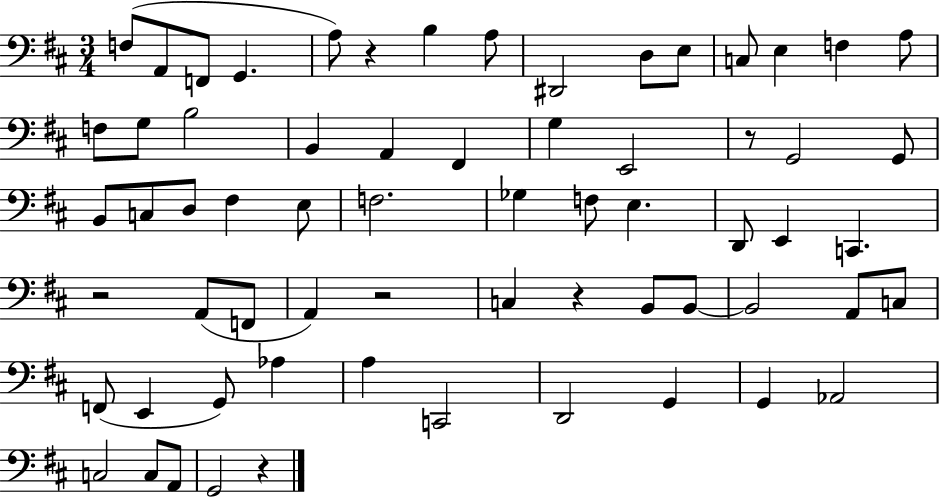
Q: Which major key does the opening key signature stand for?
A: D major